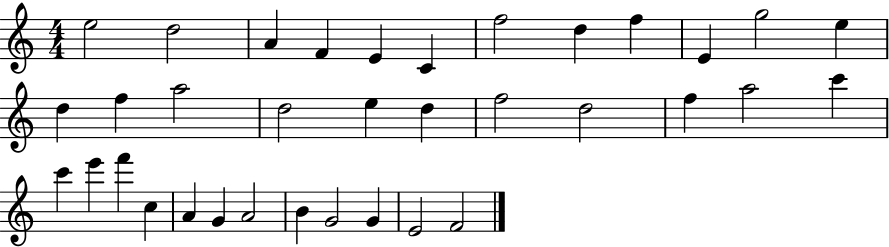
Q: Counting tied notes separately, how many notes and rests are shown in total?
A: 35